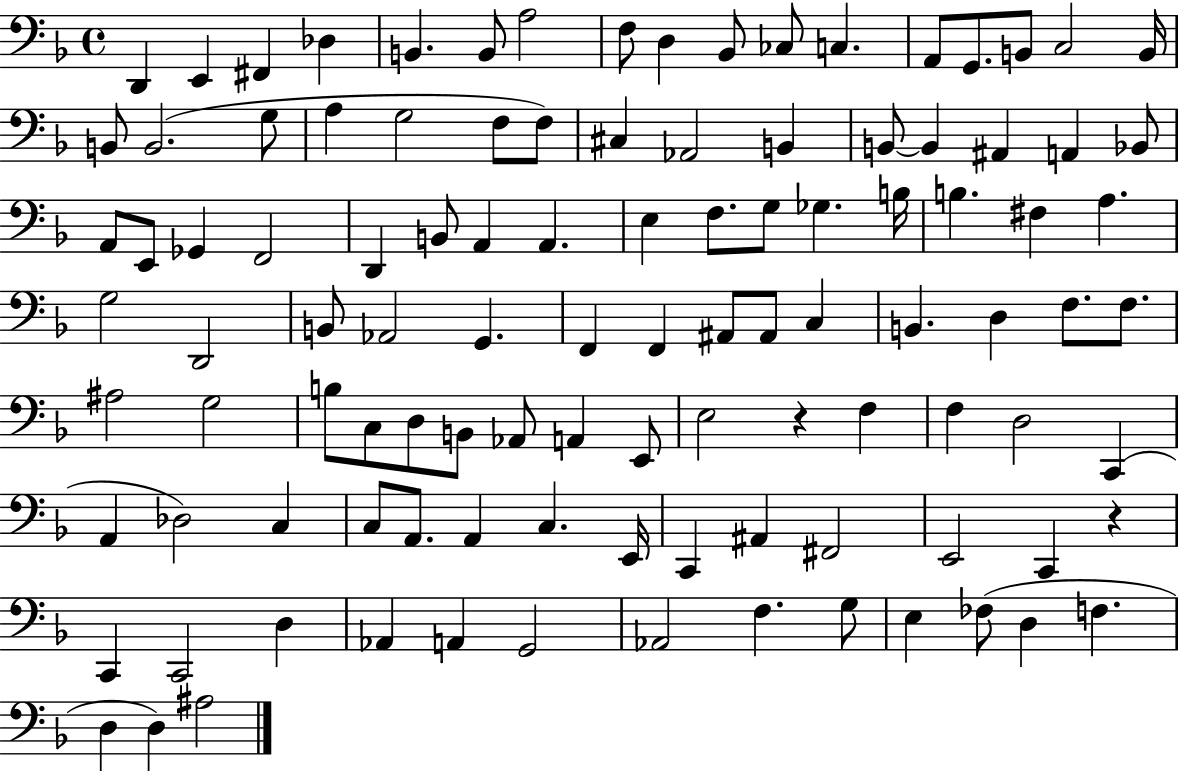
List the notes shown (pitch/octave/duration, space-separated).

D2/q E2/q F#2/q Db3/q B2/q. B2/e A3/h F3/e D3/q Bb2/e Cb3/e C3/q. A2/e G2/e. B2/e C3/h B2/s B2/e B2/h. G3/e A3/q G3/h F3/e F3/e C#3/q Ab2/h B2/q B2/e B2/q A#2/q A2/q Bb2/e A2/e E2/e Gb2/q F2/h D2/q B2/e A2/q A2/q. E3/q F3/e. G3/e Gb3/q. B3/s B3/q. F#3/q A3/q. G3/h D2/h B2/e Ab2/h G2/q. F2/q F2/q A#2/e A#2/e C3/q B2/q. D3/q F3/e. F3/e. A#3/h G3/h B3/e C3/e D3/e B2/e Ab2/e A2/q E2/e E3/h R/q F3/q F3/q D3/h C2/q A2/q Db3/h C3/q C3/e A2/e. A2/q C3/q. E2/s C2/q A#2/q F#2/h E2/h C2/q R/q C2/q C2/h D3/q Ab2/q A2/q G2/h Ab2/h F3/q. G3/e E3/q Fb3/e D3/q F3/q. D3/q D3/q A#3/h